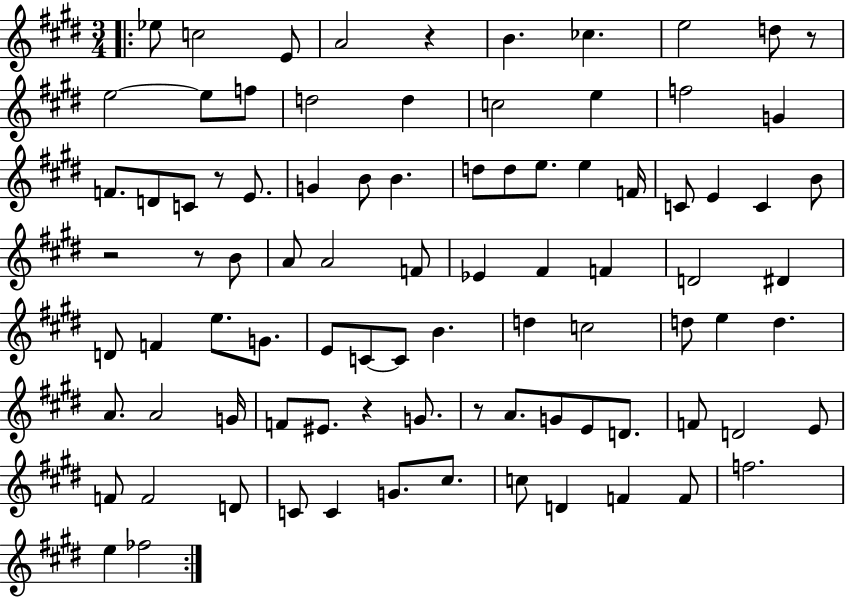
Eb5/e C5/h E4/e A4/h R/q B4/q. Cb5/q. E5/h D5/e R/e E5/h E5/e F5/e D5/h D5/q C5/h E5/q F5/h G4/q F4/e. D4/e C4/e R/e E4/e. G4/q B4/e B4/q. D5/e D5/e E5/e. E5/q F4/s C4/e E4/q C4/q B4/e R/h R/e B4/e A4/e A4/h F4/e Eb4/q F#4/q F4/q D4/h D#4/q D4/e F4/q E5/e. G4/e. E4/e C4/e C4/e B4/q. D5/q C5/h D5/e E5/q D5/q. A4/e. A4/h G4/s F4/e E#4/e. R/q G4/e. R/e A4/e. G4/e E4/e D4/e. F4/e D4/h E4/e F4/e F4/h D4/e C4/e C4/q G4/e. C#5/e. C5/e D4/q F4/q F4/e F5/h. E5/q Fb5/h